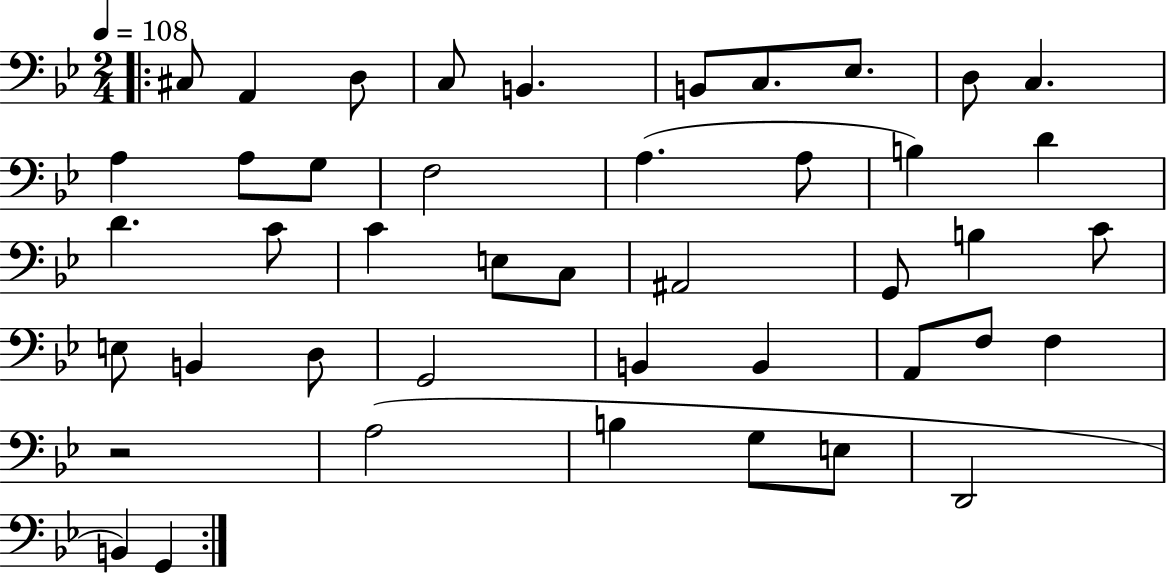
C#3/e A2/q D3/e C3/e B2/q. B2/e C3/e. Eb3/e. D3/e C3/q. A3/q A3/e G3/e F3/h A3/q. A3/e B3/q D4/q D4/q. C4/e C4/q E3/e C3/e A#2/h G2/e B3/q C4/e E3/e B2/q D3/e G2/h B2/q B2/q A2/e F3/e F3/q R/h A3/h B3/q G3/e E3/e D2/h B2/q G2/q